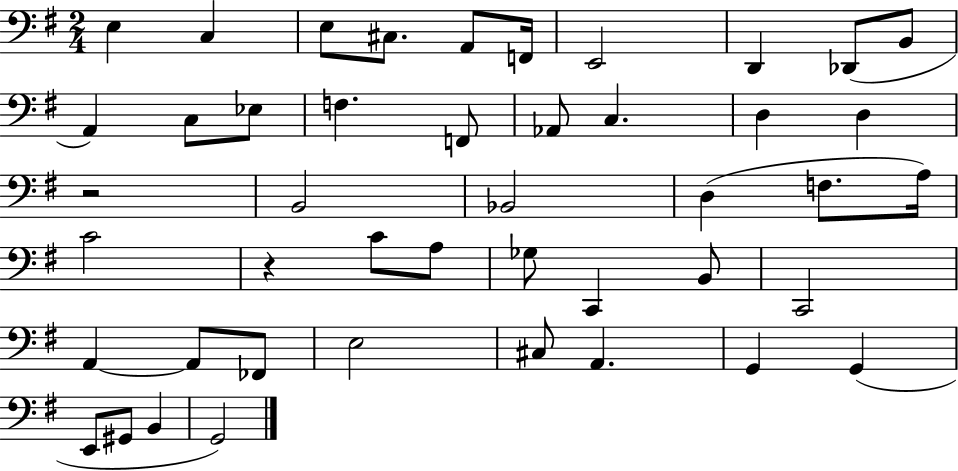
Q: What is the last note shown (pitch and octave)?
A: G2